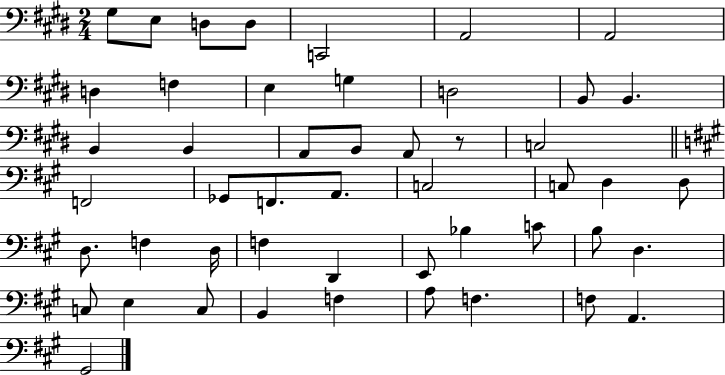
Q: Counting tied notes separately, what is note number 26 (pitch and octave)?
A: C3